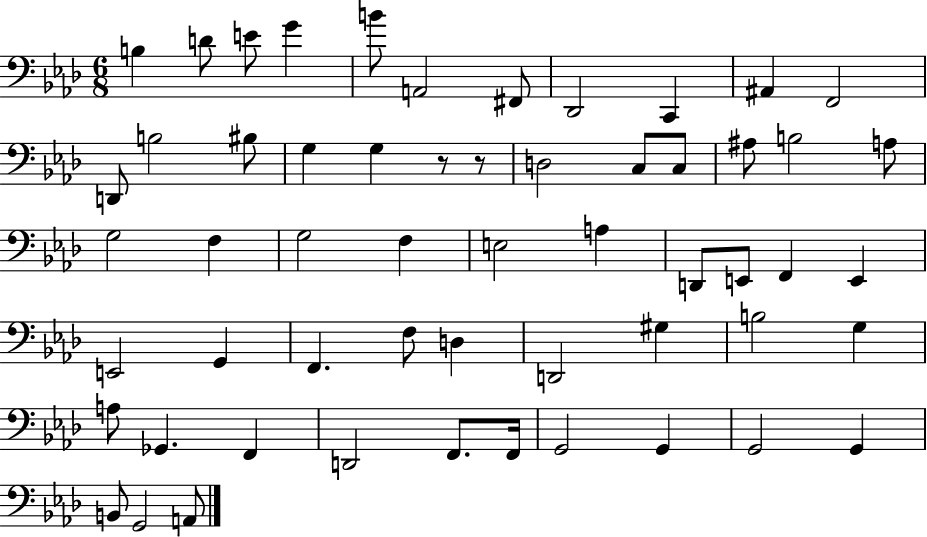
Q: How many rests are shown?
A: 2